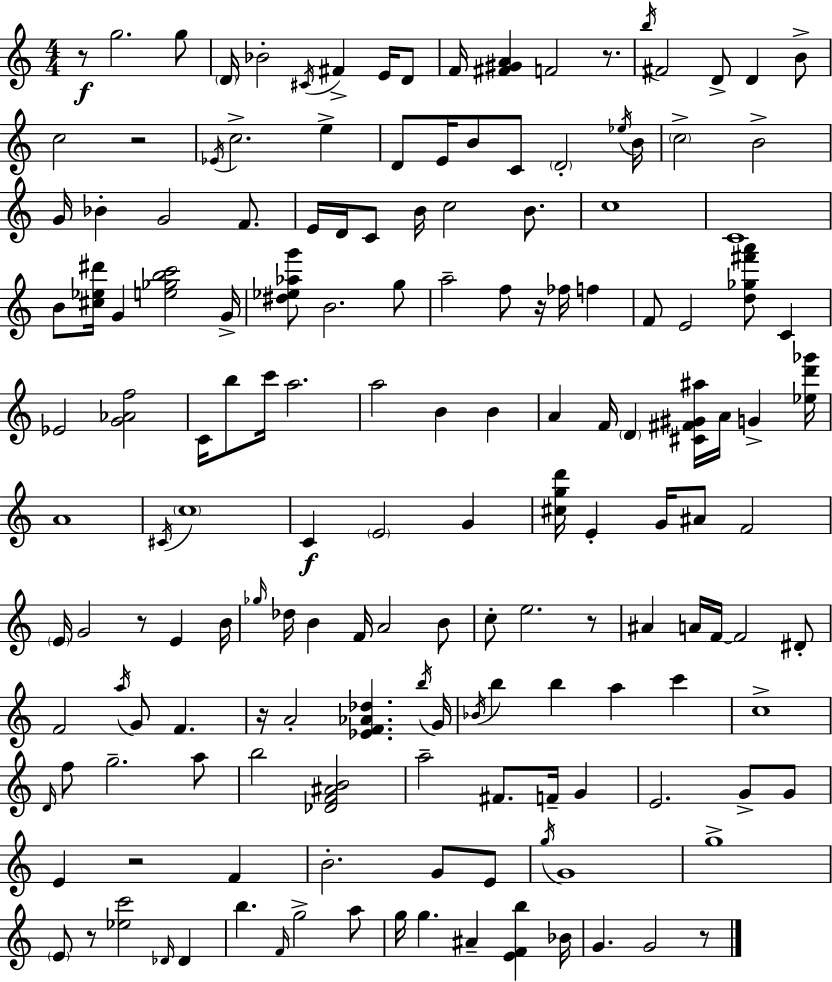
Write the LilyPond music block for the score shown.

{
  \clef treble
  \numericTimeSignature
  \time 4/4
  \key c \major
  r8\f g''2. g''8 | \parenthesize d'16 bes'2-. \acciaccatura { cis'16 } fis'4-> e'16 d'8 | f'16 <fis' gis' a'>4 f'2 r8. | \acciaccatura { b''16 } fis'2 d'8-> d'4 b'8-> | \break c''2 r2 | \acciaccatura { ees'16 } c''2.-> e''4-> | d'8 e'16 b'8 c'8 \parenthesize d'2-. \acciaccatura { ees''16 } b'16 | \parenthesize c''2-> b'2-> | \break g'16 bes'4-. g'2 f'8. | e'16 d'16 c'8 b'16 c''2 b'8. | c''1 | c'1 | \break b'8 <cis'' ees'' dis'''>16 g'4 <e'' ges'' b'' c'''>2 g'16-> | <dis'' ees'' aes'' g'''>8 b'2. g''8 | a''2-- f''8 r16 fes''16 f''4 | f'8 e'2 <d'' ges'' fis''' a'''>8 c'4 | \break ees'2 <g' aes' f''>2 | c'16 b''8 c'''16 a''2. | a''2 b'4 b'4 | a'4 f'16 \parenthesize d'4 <cis' fis' gis' ais''>16 a'16 g'4-> <ees'' d''' ges'''>16 | \break a'1 | \acciaccatura { cis'16 } \parenthesize c''1 | c'4\f \parenthesize e'2 g'4 | <cis'' g'' d'''>16 e'4-. g'16 ais'8 f'2 | \break \parenthesize e'16 g'2 r8 e'4 b'16 | \grace { ges''16 } des''16 b'4 f'16 a'2 b'8 | c''8-. e''2. r8 | ais'4 a'16 f'16~ f'2 dis'8-. | \break f'2 \acciaccatura { a''16 } g'8 f'4. | r16 a'2-. <ees' f' aes' des''>4. \acciaccatura { b''16 } g'16 | \acciaccatura { bes'16 } b''4 b''4 a''4 c'''4 | c''1-> | \break \grace { d'16 } f''8 g''2.-- a''8 | b''2 <des' f' ais' b'>2 | a''2-- fis'8. f'16-- g'4 | e'2. g'8-> g'8 | \break e'4 r2 f'4 | b'2.-. g'8 e'8 | \acciaccatura { g''16 } g'1 | g''1-> | \break \parenthesize e'8 r8 <ees'' c'''>2 \grace { des'16 } des'4 | b''4. \grace { f'16 } g''2-> a''8 | g''16 g''4. ais'4-- <e' f' b''>4 bes'16 | g'4. g'2 r8 | \break \bar "|."
}